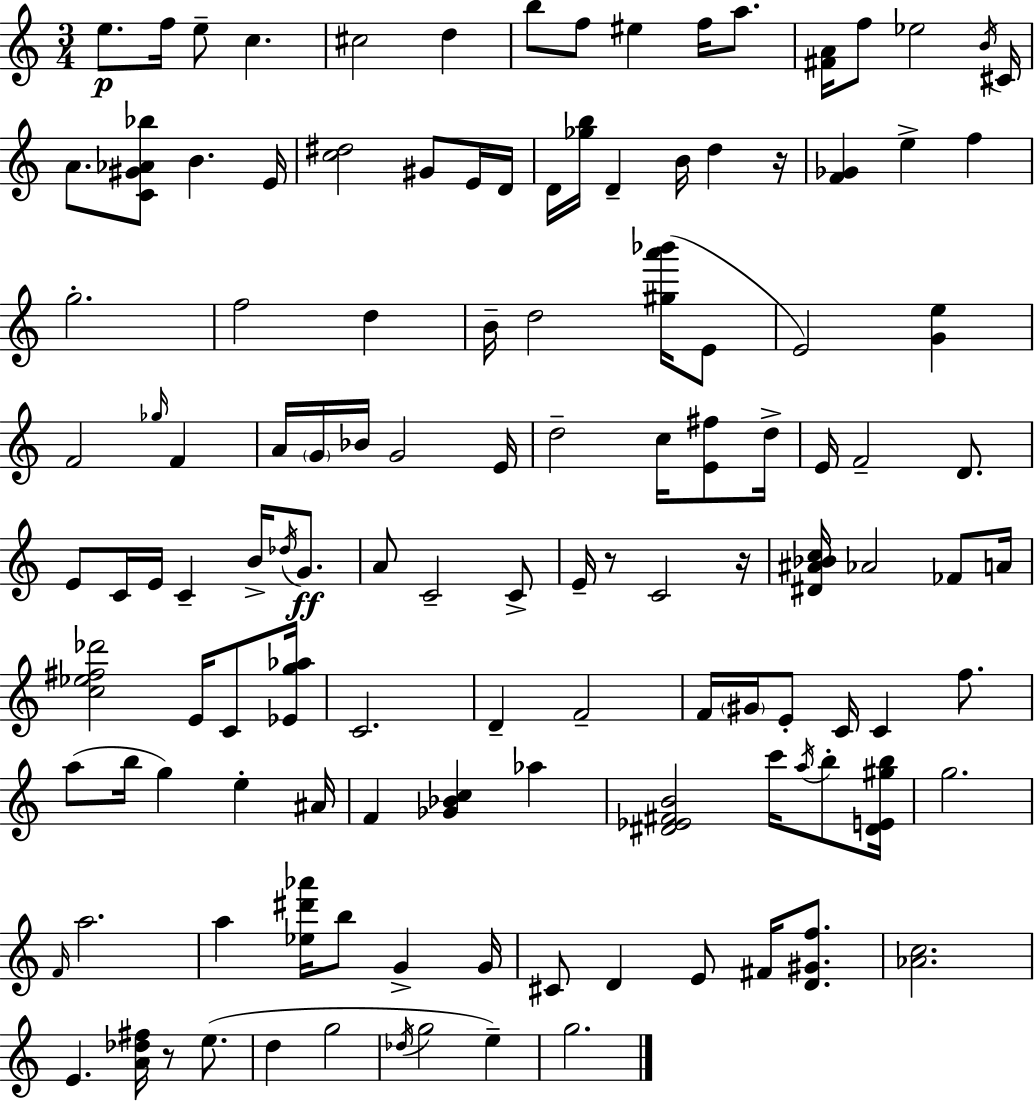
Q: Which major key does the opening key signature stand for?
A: C major